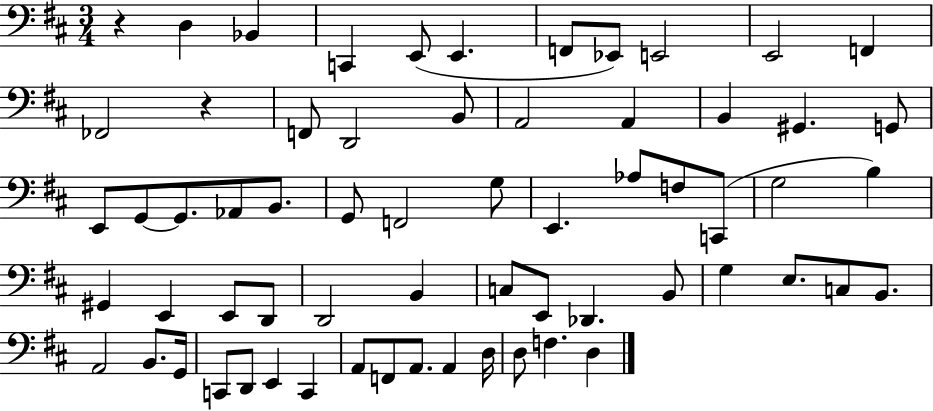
{
  \clef bass
  \numericTimeSignature
  \time 3/4
  \key d \major
  r4 d4 bes,4 | c,4 e,8( e,4. | f,8 ees,8) e,2 | e,2 f,4 | \break fes,2 r4 | f,8 d,2 b,8 | a,2 a,4 | b,4 gis,4. g,8 | \break e,8 g,8~ g,8. aes,8 b,8. | g,8 f,2 g8 | e,4. aes8 f8 c,8( | g2 b4) | \break gis,4 e,4 e,8 d,8 | d,2 b,4 | c8 e,8 des,4. b,8 | g4 e8. c8 b,8. | \break a,2 b,8. g,16 | c,8 d,8 e,4 c,4 | a,8 f,8 a,8. a,4 d16 | d8 f4. d4 | \break \bar "|."
}